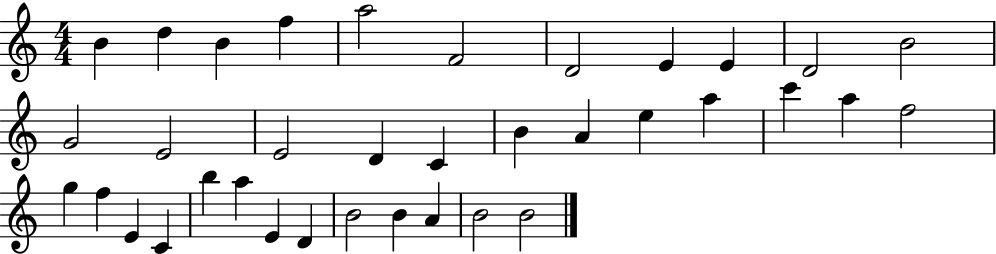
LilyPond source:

{
  \clef treble
  \numericTimeSignature
  \time 4/4
  \key c \major
  b'4 d''4 b'4 f''4 | a''2 f'2 | d'2 e'4 e'4 | d'2 b'2 | \break g'2 e'2 | e'2 d'4 c'4 | b'4 a'4 e''4 a''4 | c'''4 a''4 f''2 | \break g''4 f''4 e'4 c'4 | b''4 a''4 e'4 d'4 | b'2 b'4 a'4 | b'2 b'2 | \break \bar "|."
}